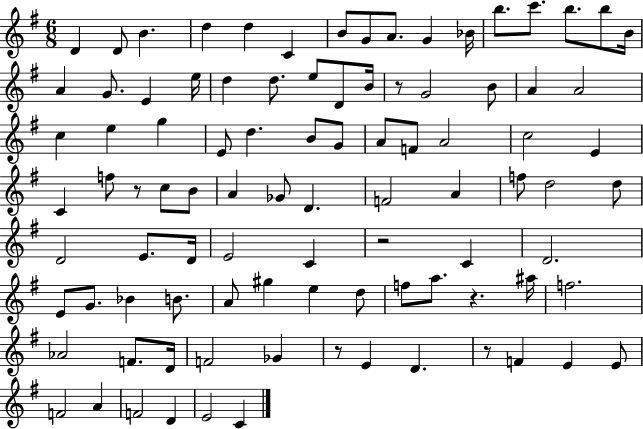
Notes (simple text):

D4/q D4/e B4/q. D5/q D5/q C4/q B4/e G4/e A4/e. G4/q Bb4/s B5/e. C6/e. B5/e. B5/e B4/s A4/q G4/e. E4/q E5/s D5/q D5/e. E5/e D4/e B4/s R/e G4/h B4/e A4/q A4/h C5/q E5/q G5/q E4/e D5/q. B4/e G4/e A4/e F4/e A4/h C5/h E4/q C4/q F5/e R/e C5/e B4/e A4/q Gb4/e D4/q. F4/h A4/q F5/e D5/h D5/e D4/h E4/e. D4/s E4/h C4/q R/h C4/q D4/h. E4/e G4/e. Bb4/q B4/e. A4/e G#5/q E5/q D5/e F5/e A5/e. R/q. A#5/s F5/h. Ab4/h F4/e. D4/s F4/h Gb4/q R/e E4/q D4/q. R/e F4/q E4/q E4/e F4/h A4/q F4/h D4/q E4/h C4/q